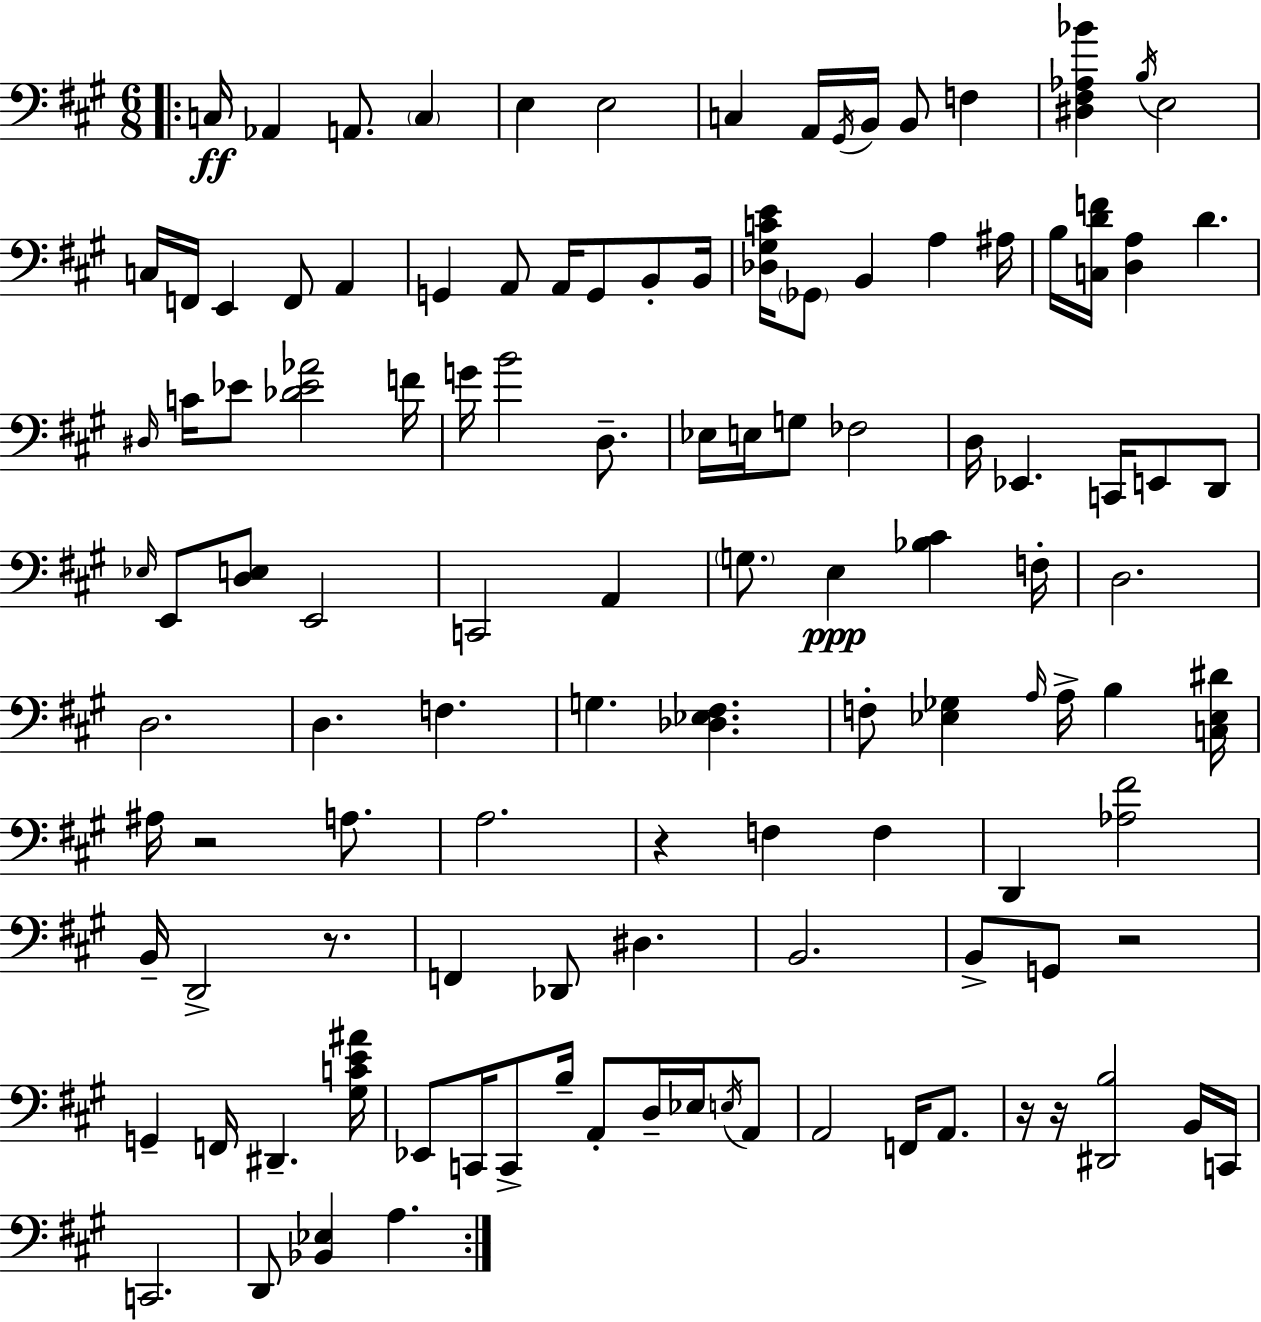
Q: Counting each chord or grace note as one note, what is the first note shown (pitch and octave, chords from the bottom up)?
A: C3